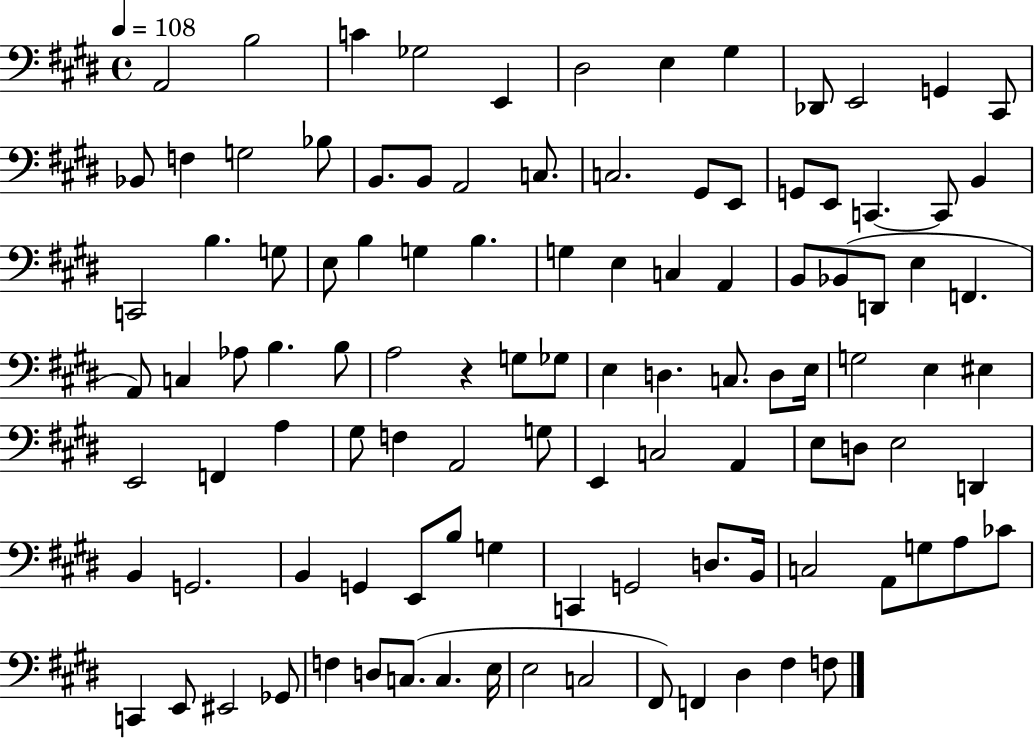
{
  \clef bass
  \time 4/4
  \defaultTimeSignature
  \key e \major
  \tempo 4 = 108
  a,2 b2 | c'4 ges2 e,4 | dis2 e4 gis4 | des,8 e,2 g,4 cis,8 | \break bes,8 f4 g2 bes8 | b,8. b,8 a,2 c8. | c2. gis,8 e,8 | g,8 e,8 c,4.~ c,8 b,4 | \break c,2 b4. g8 | e8 b4 g4 b4. | g4 e4 c4 a,4 | b,8 bes,8( d,8 e4 f,4. | \break a,8) c4 aes8 b4. b8 | a2 r4 g8 ges8 | e4 d4. c8. d8 e16 | g2 e4 eis4 | \break e,2 f,4 a4 | gis8 f4 a,2 g8 | e,4 c2 a,4 | e8 d8 e2 d,4 | \break b,4 g,2. | b,4 g,4 e,8 b8 g4 | c,4 g,2 d8. b,16 | c2 a,8 g8 a8 ces'8 | \break c,4 e,8 eis,2 ges,8 | f4 d8 c8.( c4. e16 | e2 c2 | fis,8) f,4 dis4 fis4 f8 | \break \bar "|."
}